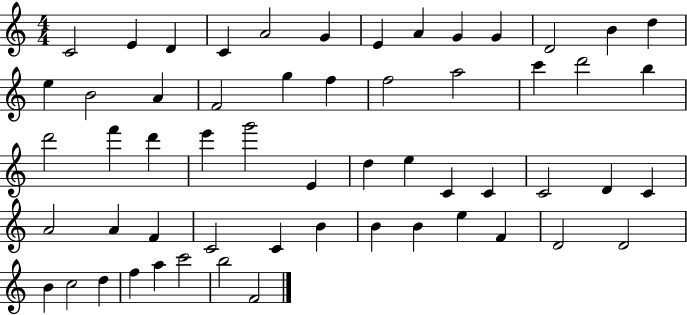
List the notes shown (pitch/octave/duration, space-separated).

C4/h E4/q D4/q C4/q A4/h G4/q E4/q A4/q G4/q G4/q D4/h B4/q D5/q E5/q B4/h A4/q F4/h G5/q F5/q F5/h A5/h C6/q D6/h B5/q D6/h F6/q D6/q E6/q G6/h E4/q D5/q E5/q C4/q C4/q C4/h D4/q C4/q A4/h A4/q F4/q C4/h C4/q B4/q B4/q B4/q E5/q F4/q D4/h D4/h B4/q C5/h D5/q F5/q A5/q C6/h B5/h F4/h